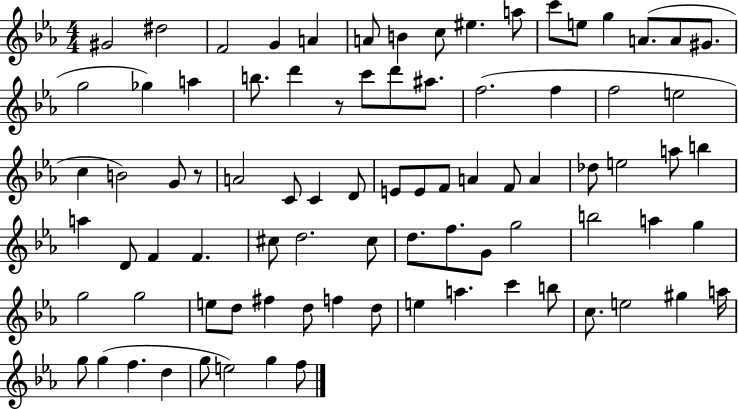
X:1
T:
M:4/4
L:1/8
K:Eb
^G4 ^d4 | F4 G2 =A2 | =A =B2 c ^e3 =a | c' =e g2 (=A3/2 =A ^G3/2 |
g4 _g2) =a2 | =b3/2 d'2 z c' d' ^a3/2 | (f6 f2 | f4 =e4 |
c2 =B4) G z | =A4 C C2 D | =E =E F =A2 F =A2 | _d =e4 =a =b2 |
=a2 D F2 F3 | ^c d6 ^c | d3/2 f3/2 G g4 | =b4 =a2 g2 |
g4 g4 | =e d ^f2 d =f2 d | =e2 =a3 c'2 =b | c3/2 =e4 ^g2 =a/2 |
g (g2 f3 d2 | g =e4) g2 f |]